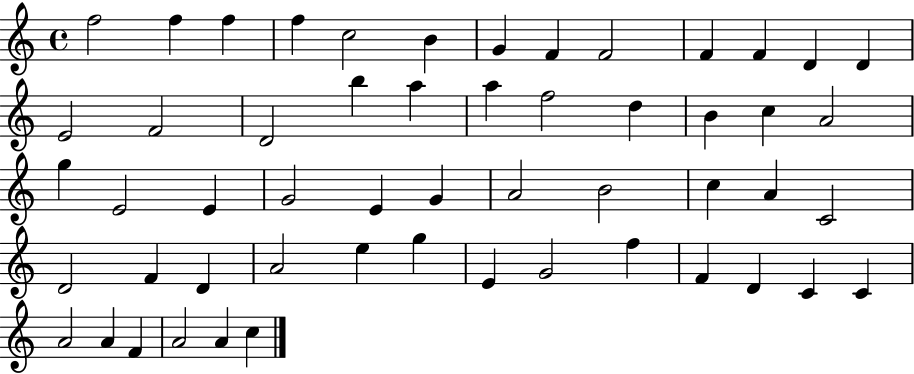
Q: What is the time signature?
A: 4/4